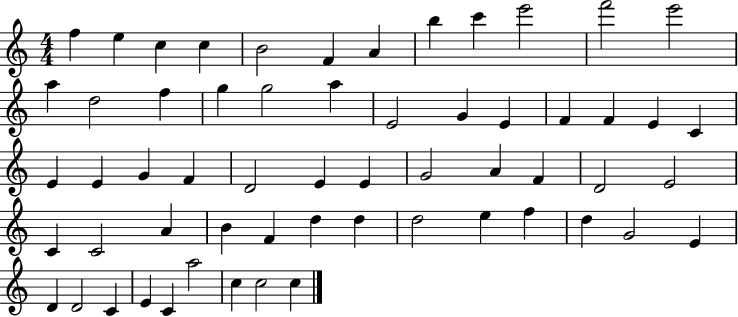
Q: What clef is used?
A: treble